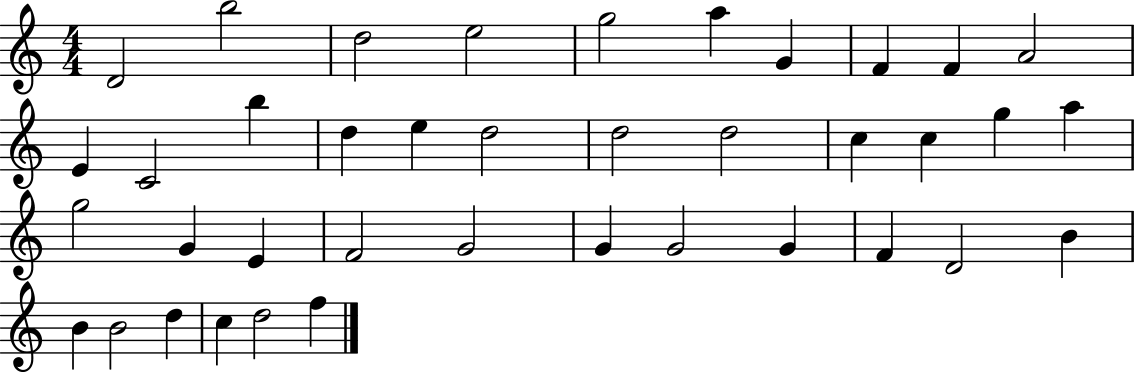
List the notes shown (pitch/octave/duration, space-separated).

D4/h B5/h D5/h E5/h G5/h A5/q G4/q F4/q F4/q A4/h E4/q C4/h B5/q D5/q E5/q D5/h D5/h D5/h C5/q C5/q G5/q A5/q G5/h G4/q E4/q F4/h G4/h G4/q G4/h G4/q F4/q D4/h B4/q B4/q B4/h D5/q C5/q D5/h F5/q